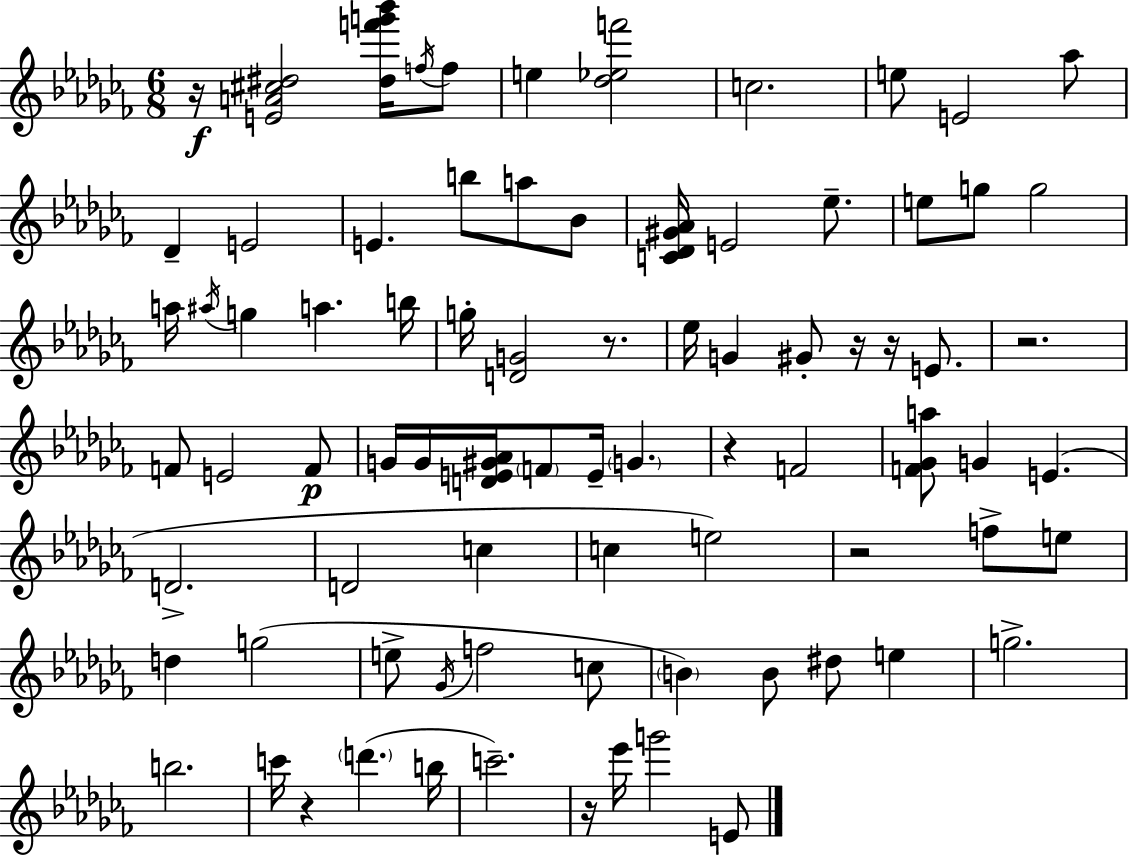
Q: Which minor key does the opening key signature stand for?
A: Ab minor